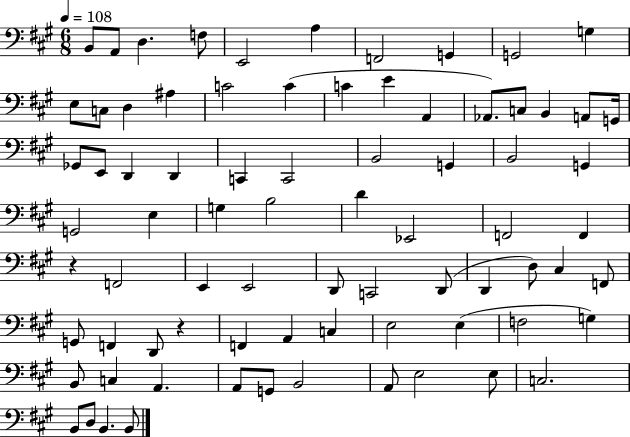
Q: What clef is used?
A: bass